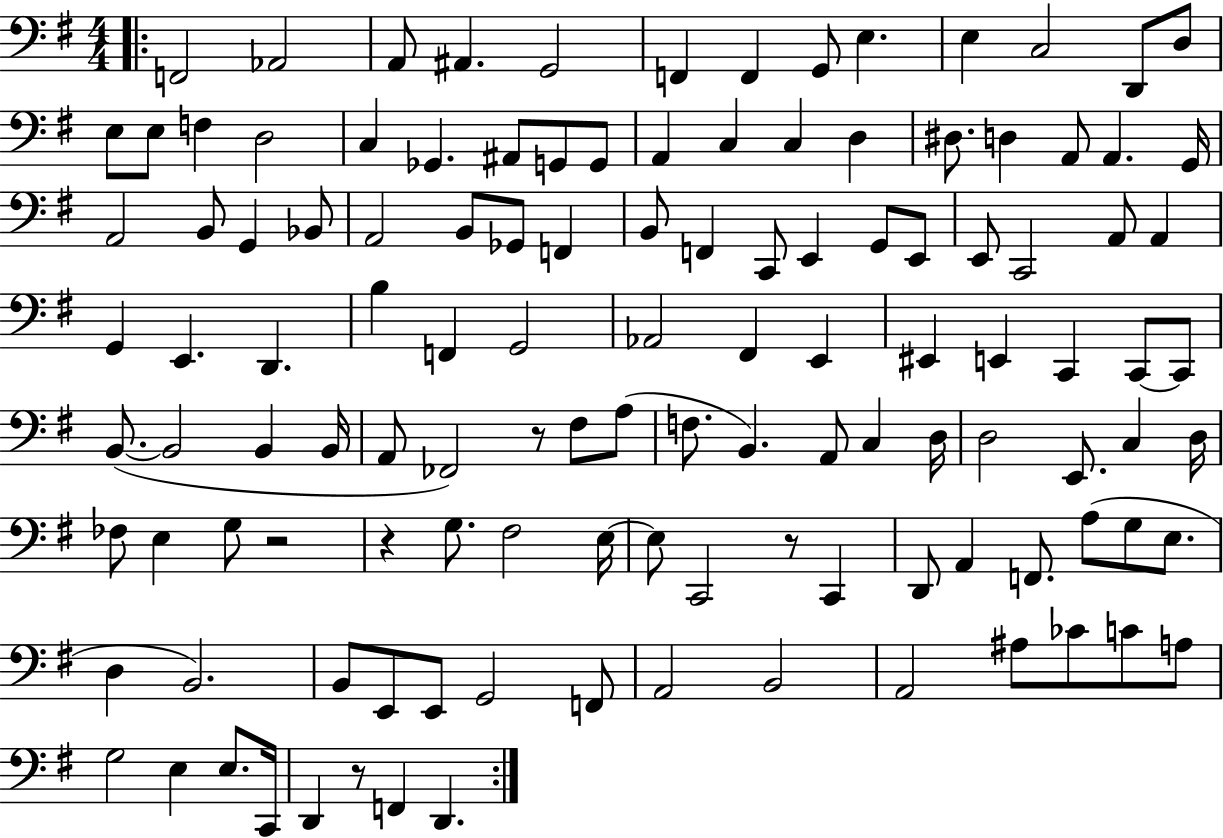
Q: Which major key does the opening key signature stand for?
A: G major